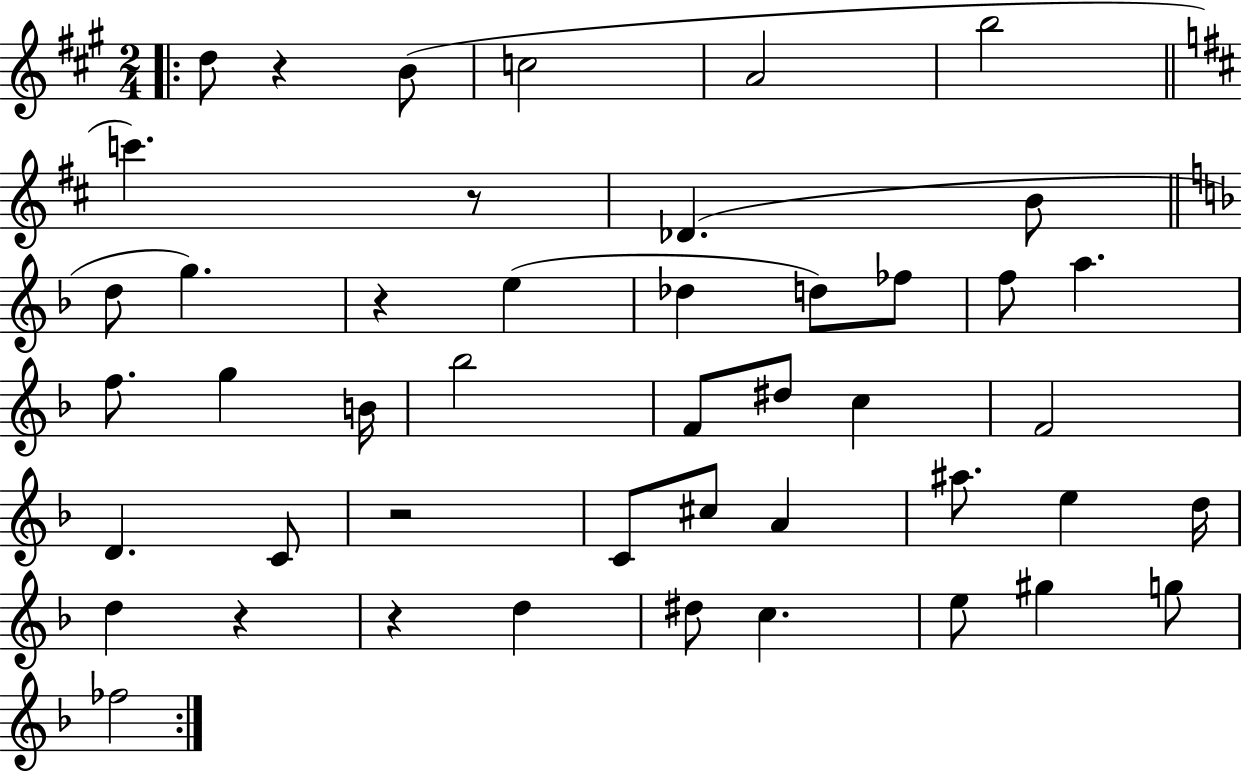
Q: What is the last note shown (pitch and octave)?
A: Fb5